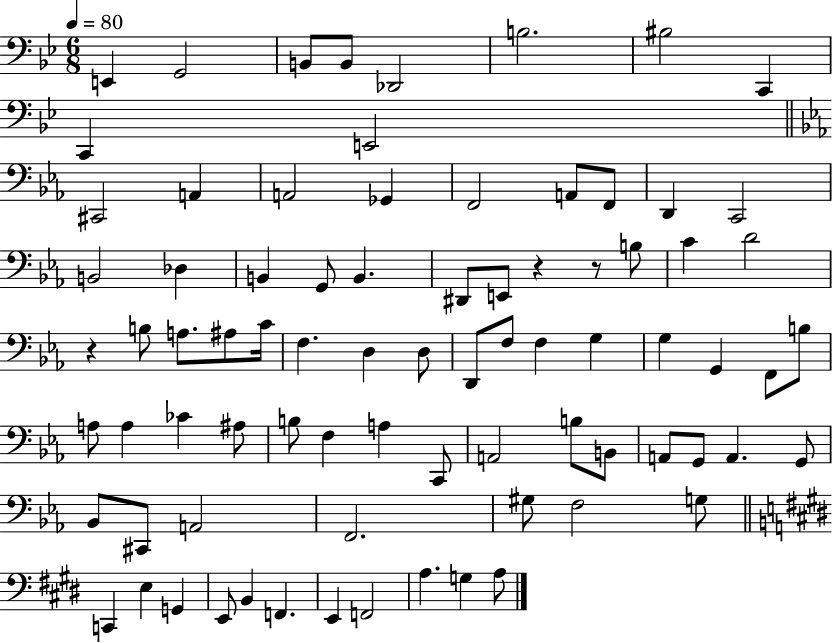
X:1
T:
M:6/8
L:1/8
Q:1/4=80
K:Bb clef=bass
=E,,2 G,,4 | =B,, =B,, _D,,4 | =B,6 | ^B,4 C,,2 |
C,,2 =E,,4 ||
K:Cm clef=bass
^C,,4 =A,,2 | =A,,4 _G,,2 | F,,4 =A,, F,, | D,,2 C,,4 |
=B,,4 _D,2 | =B,,2 G,, =B,,3 | ^D,, =E,, z2 z =B, | C2 D4 |
z2 =B, =A,3/2 ^A, C/2 | F,3 D,2 D, | D,, F, F,2 G,2 | G,2 G,,2 F,, =B, |
=A, =A,2 _C2 ^A, | =B, F,2 =A,2 C,, | =A,,4 =B, =B,, | =A,, G,, =A,,3 G,, |
B,, ^C,, =A,,4 | F,,6 | ^G, F,4 =G, ||
K:E clef=bass
=C,,2 E,2 =G,,2 | E,, B,,2 =F,,3 | E,,2 =F,,4 | A,3 =G,2 A, |]